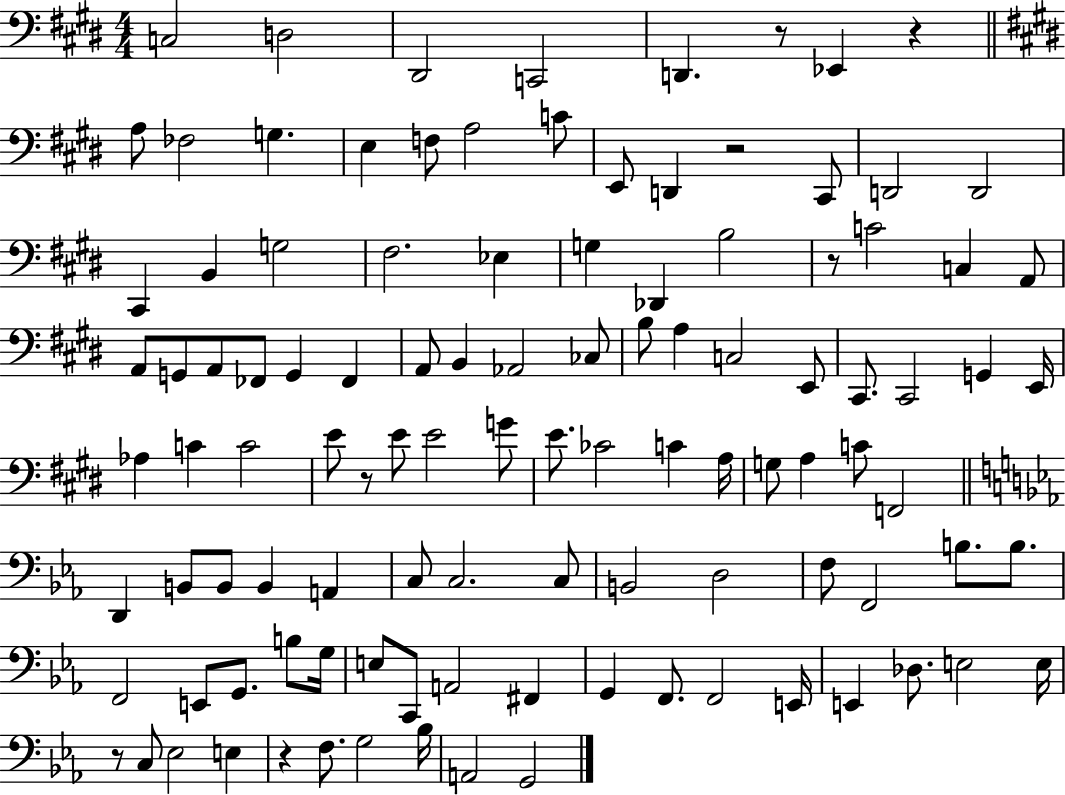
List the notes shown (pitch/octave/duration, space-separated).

C3/h D3/h D#2/h C2/h D2/q. R/e Eb2/q R/q A3/e Fb3/h G3/q. E3/q F3/e A3/h C4/e E2/e D2/q R/h C#2/e D2/h D2/h C#2/q B2/q G3/h F#3/h. Eb3/q G3/q Db2/q B3/h R/e C4/h C3/q A2/e A2/e G2/e A2/e Fb2/e G2/q Fb2/q A2/e B2/q Ab2/h Cb3/e B3/e A3/q C3/h E2/e C#2/e. C#2/h G2/q E2/s Ab3/q C4/q C4/h E4/e R/e E4/e E4/h G4/e E4/e. Cb4/h C4/q A3/s G3/e A3/q C4/e F2/h D2/q B2/e B2/e B2/q A2/q C3/e C3/h. C3/e B2/h D3/h F3/e F2/h B3/e. B3/e. F2/h E2/e G2/e. B3/e G3/s E3/e C2/e A2/h F#2/q G2/q F2/e. F2/h E2/s E2/q Db3/e. E3/h E3/s R/e C3/e Eb3/h E3/q R/q F3/e. G3/h Bb3/s A2/h G2/h